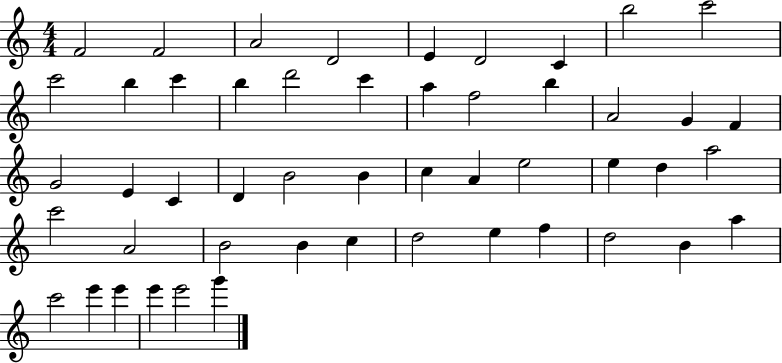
{
  \clef treble
  \numericTimeSignature
  \time 4/4
  \key c \major
  f'2 f'2 | a'2 d'2 | e'4 d'2 c'4 | b''2 c'''2 | \break c'''2 b''4 c'''4 | b''4 d'''2 c'''4 | a''4 f''2 b''4 | a'2 g'4 f'4 | \break g'2 e'4 c'4 | d'4 b'2 b'4 | c''4 a'4 e''2 | e''4 d''4 a''2 | \break c'''2 a'2 | b'2 b'4 c''4 | d''2 e''4 f''4 | d''2 b'4 a''4 | \break c'''2 e'''4 e'''4 | e'''4 e'''2 g'''4 | \bar "|."
}